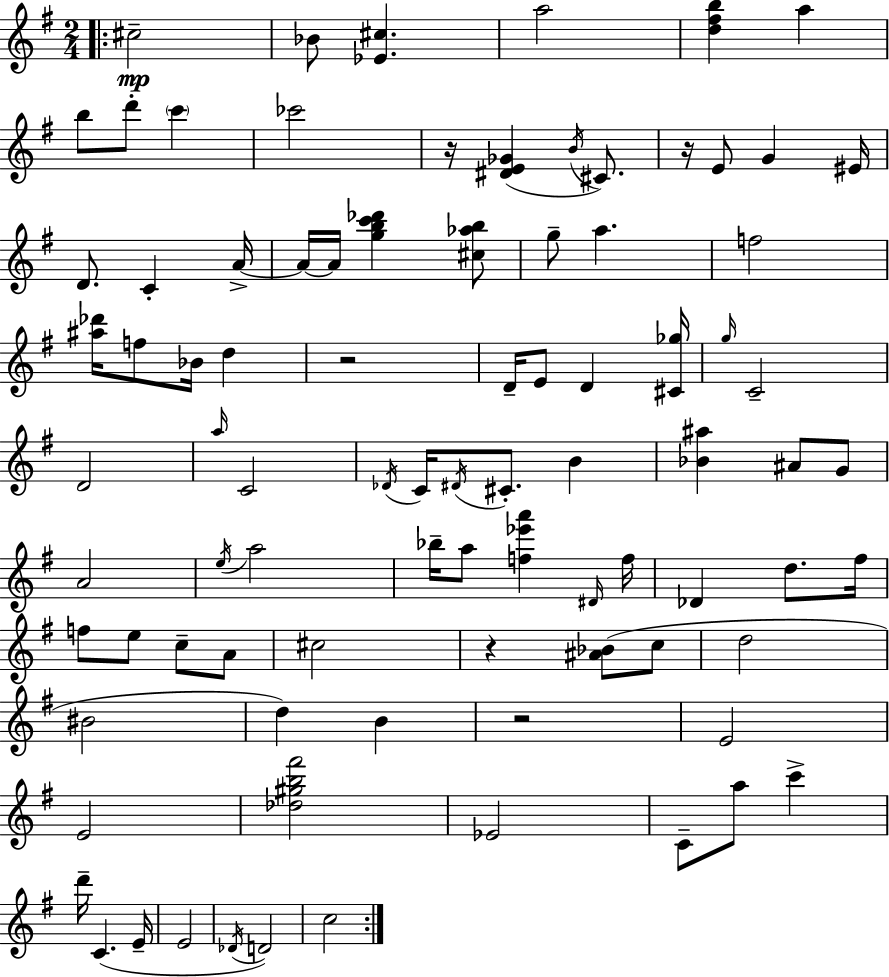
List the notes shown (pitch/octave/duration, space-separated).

C#5/h Bb4/e [Eb4,C#5]/q. A5/h [D5,F#5,B5]/q A5/q B5/e D6/e C6/q Cb6/h R/s [D#4,E4,Gb4]/q {B4/s} C#4/e. R/s E4/e G4/q E#4/s D4/e. C4/q A4/s A4/s A4/s [G5,B5,C6,Db6]/q [C#5,Ab5,B5]/e G5/e A5/q. F5/h [A#5,Db6]/s F5/e Bb4/s D5/q R/h D4/s E4/e D4/q [C#4,Gb5]/s {G5/s} C4/h D4/h {A5/s} C4/h {Db4/s} C4/s {D#4/s} C#4/e. B4/q [Bb4,A#5]/q A#4/e G4/e A4/h {E5/s} A5/h Bb5/s A5/e [F5,Eb6,A6]/q {D#4/s} F5/s Db4/q D5/e. F#5/s F5/e E5/e C5/e A4/e C#5/h R/q [A#4,Bb4]/e C5/e D5/h B#4/h D5/q B4/q R/h E4/h E4/h [Db5,G#5,B5,F#6]/h Eb4/h C4/e A5/e C6/q D6/s C4/q. E4/s E4/h {Db4/s} D4/h C5/h